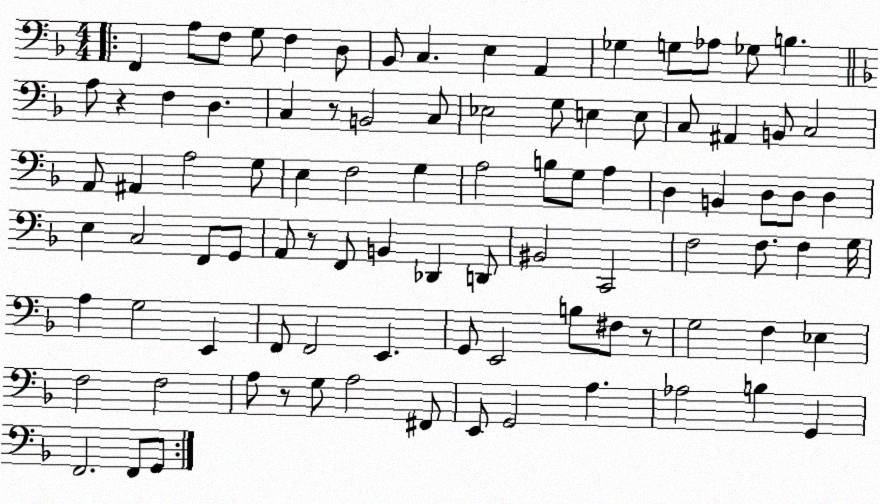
X:1
T:
M:4/4
L:1/8
K:F clef=bass
|: F,,2 A, F, G, F,2 D, | B,, C,3 E,2 A,,2 | _G,2 =G, _A, _G, =B,3 ||
K:F clef=bass
A, z2 F,2 D,3 | C,2 z =B,,4 C, | _E,4 G, =E,2 =E, | C, ^A,,2 =B,, C,4 |
A,, ^A,,2 =A,4 G, | E,2 F,4 G,2 | A,4 =B, G, A,2 | D,2 =B,,2 D, D, D,2 |
E,2 C,4 F,, G,, | A,, z F,, =B,,2 _D,,2 =D,, | ^B,,4 C,,4 | F,4 F,3/2 F,2 G,/2 |
A,2 G,4 E,,2 | F,, F,,4 E,,3 | G,, E,,4 =B, ^F, z | G,4 F,2 _E,2 |
F,4 F,4 | A, z G, A,4 ^F,, | E,, G,,4 A,3 | _A,4 =B,2 G,,2 |
F,,6 F,, G,, :|